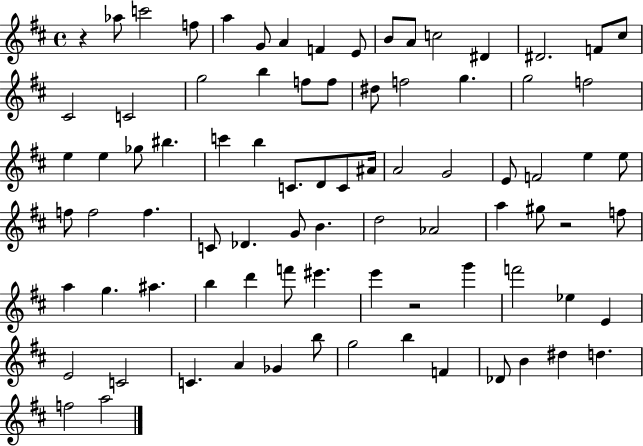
R/q Ab5/e C6/h F5/e A5/q G4/e A4/q F4/q E4/e B4/e A4/e C5/h D#4/q D#4/h. F4/e C#5/e C#4/h C4/h G5/h B5/q F5/e F5/e D#5/e F5/h G5/q. G5/h F5/h E5/q E5/q Gb5/e B#5/q. C6/q B5/q C4/e. D4/e C4/e A#4/s A4/h G4/h E4/e F4/h E5/q E5/e F5/e F5/h F5/q. C4/e Db4/q. G4/e B4/q. D5/h Ab4/h A5/q G#5/e R/h F5/e A5/q G5/q. A#5/q. B5/q D6/q F6/e E#6/q. E6/q R/h G6/q F6/h Eb5/q E4/q E4/h C4/h C4/q. A4/q Gb4/q B5/e G5/h B5/q F4/q Db4/e B4/q D#5/q D5/q. F5/h A5/h